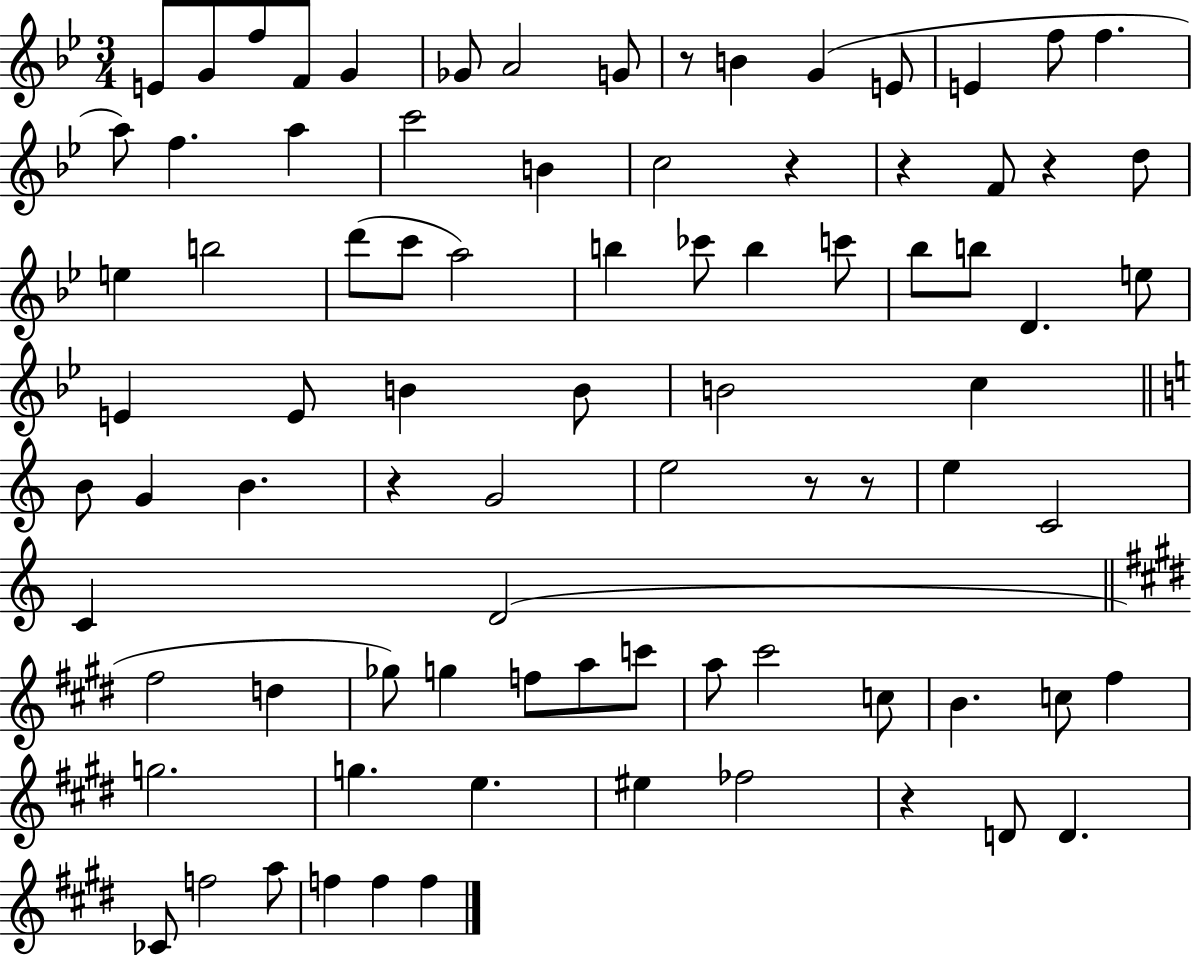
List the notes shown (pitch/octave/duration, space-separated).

E4/e G4/e F5/e F4/e G4/q Gb4/e A4/h G4/e R/e B4/q G4/q E4/e E4/q F5/e F5/q. A5/e F5/q. A5/q C6/h B4/q C5/h R/q R/q F4/e R/q D5/e E5/q B5/h D6/e C6/e A5/h B5/q Cb6/e B5/q C6/e Bb5/e B5/e D4/q. E5/e E4/q E4/e B4/q B4/e B4/h C5/q B4/e G4/q B4/q. R/q G4/h E5/h R/e R/e E5/q C4/h C4/q D4/h F#5/h D5/q Gb5/e G5/q F5/e A5/e C6/e A5/e C#6/h C5/e B4/q. C5/e F#5/q G5/h. G5/q. E5/q. E#5/q Fb5/h R/q D4/e D4/q. Cb4/e F5/h A5/e F5/q F5/q F5/q